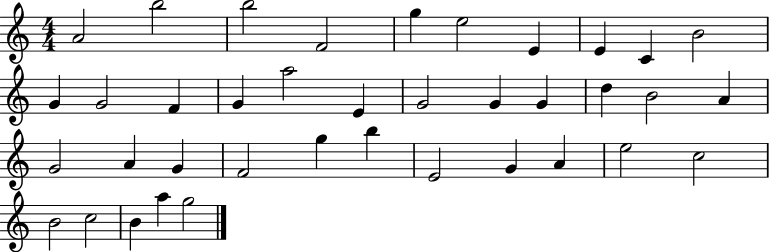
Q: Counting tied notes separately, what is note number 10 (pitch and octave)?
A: B4